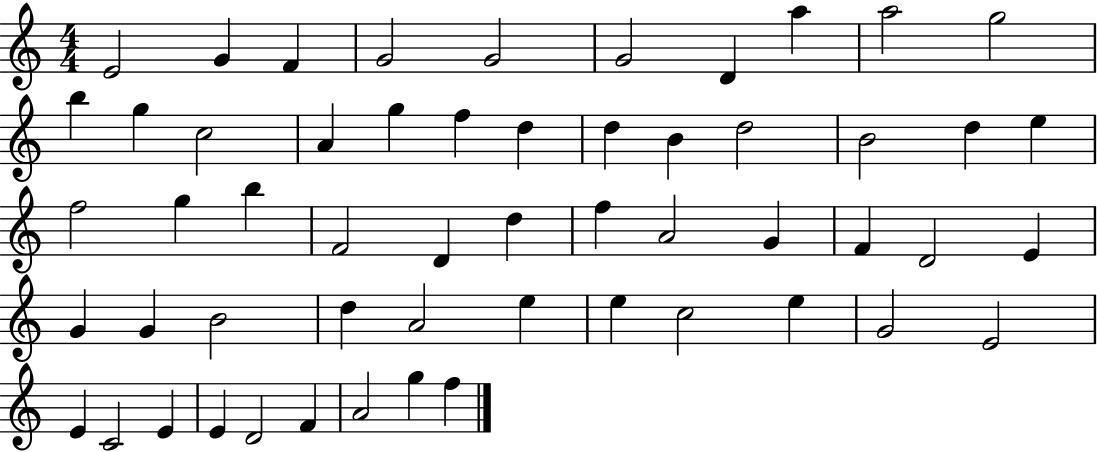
E4/h G4/q F4/q G4/h G4/h G4/h D4/q A5/q A5/h G5/h B5/q G5/q C5/h A4/q G5/q F5/q D5/q D5/q B4/q D5/h B4/h D5/q E5/q F5/h G5/q B5/q F4/h D4/q D5/q F5/q A4/h G4/q F4/q D4/h E4/q G4/q G4/q B4/h D5/q A4/h E5/q E5/q C5/h E5/q G4/h E4/h E4/q C4/h E4/q E4/q D4/h F4/q A4/h G5/q F5/q